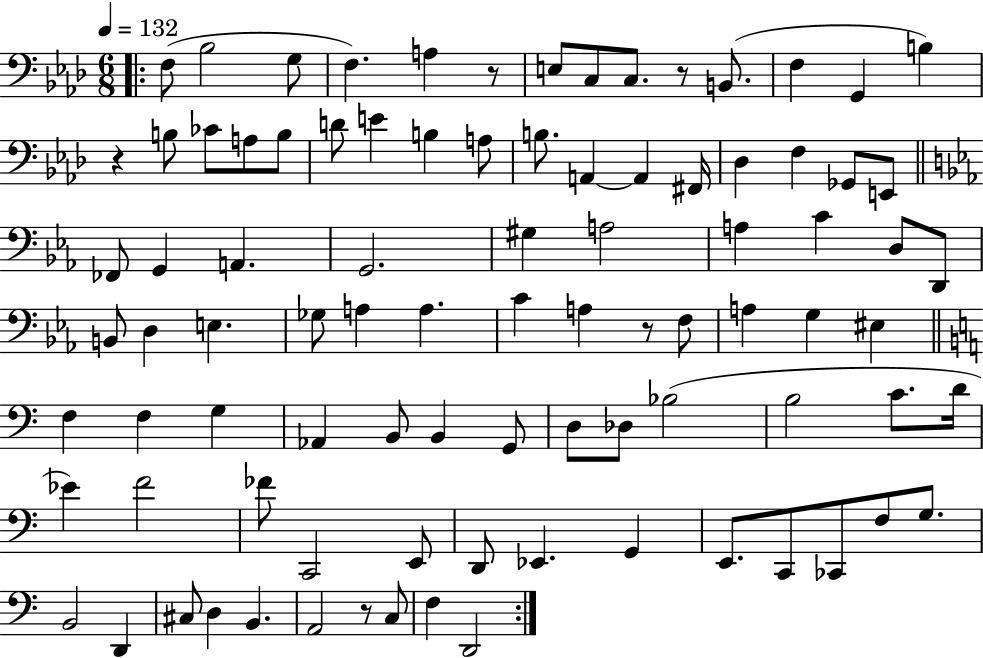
{
  \clef bass
  \numericTimeSignature
  \time 6/8
  \key aes \major
  \tempo 4 = 132
  \repeat volta 2 { \bar ".|:" f8( bes2 g8 | f4.) a4 r8 | e8 c8 c8. r8 b,8.( | f4 g,4 b4) | \break r4 b8 ces'8 a8 b8 | d'8 e'4 b4 a8 | b8. a,4~ a,4 fis,16 | des4 f4 ges,8 e,8 | \break \bar "||" \break \key ees \major fes,8 g,4 a,4. | g,2. | gis4 a2 | a4 c'4 d8 d,8 | \break b,8 d4 e4. | ges8 a4 a4. | c'4 a4 r8 f8 | a4 g4 eis4 | \break \bar "||" \break \key c \major f4 f4 g4 | aes,4 b,8 b,4 g,8 | d8 des8 bes2( | b2 c'8. d'16 | \break ees'4) f'2 | fes'8 c,2 e,8 | d,8 ees,4. g,4 | e,8. c,8 ces,8 f8 g8. | \break b,2 d,4 | cis8 d4 b,4. | a,2 r8 c8 | f4 d,2 | \break }
}